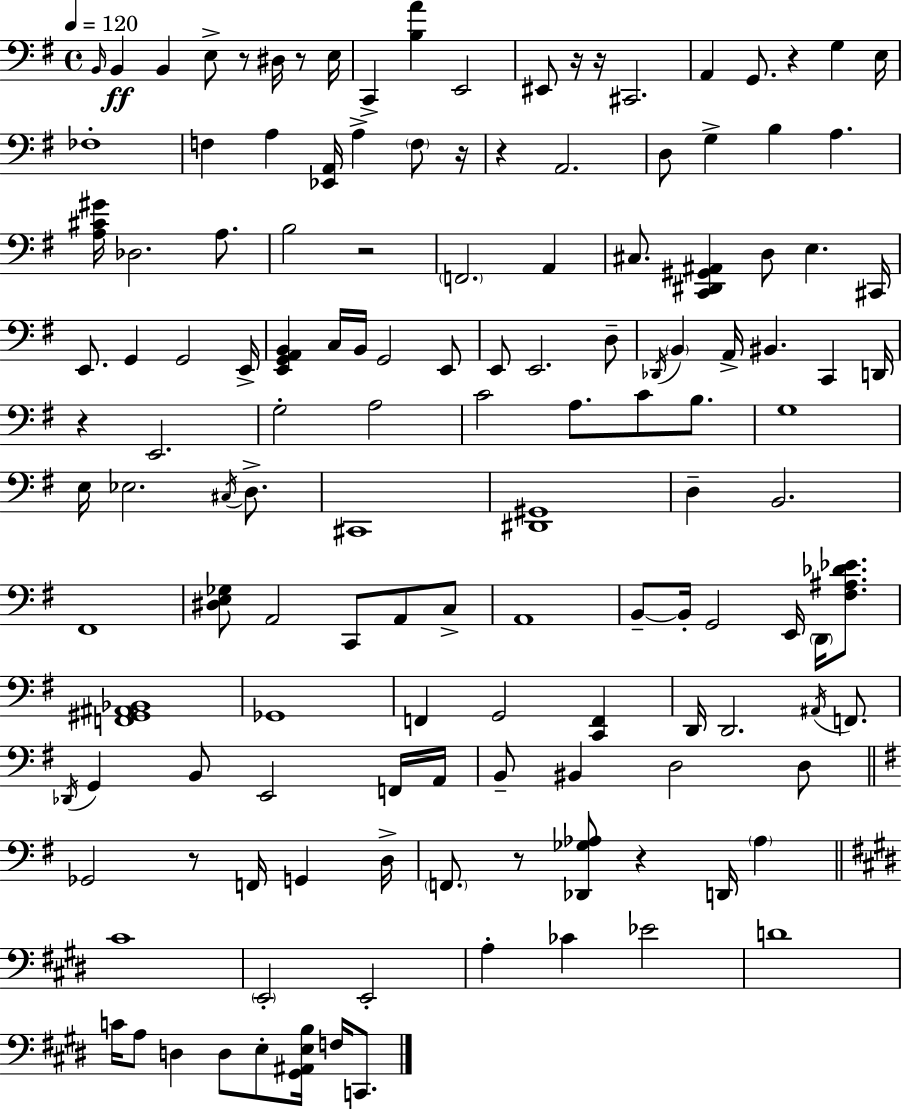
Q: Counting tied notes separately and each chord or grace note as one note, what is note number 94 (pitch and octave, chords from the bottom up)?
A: Db2